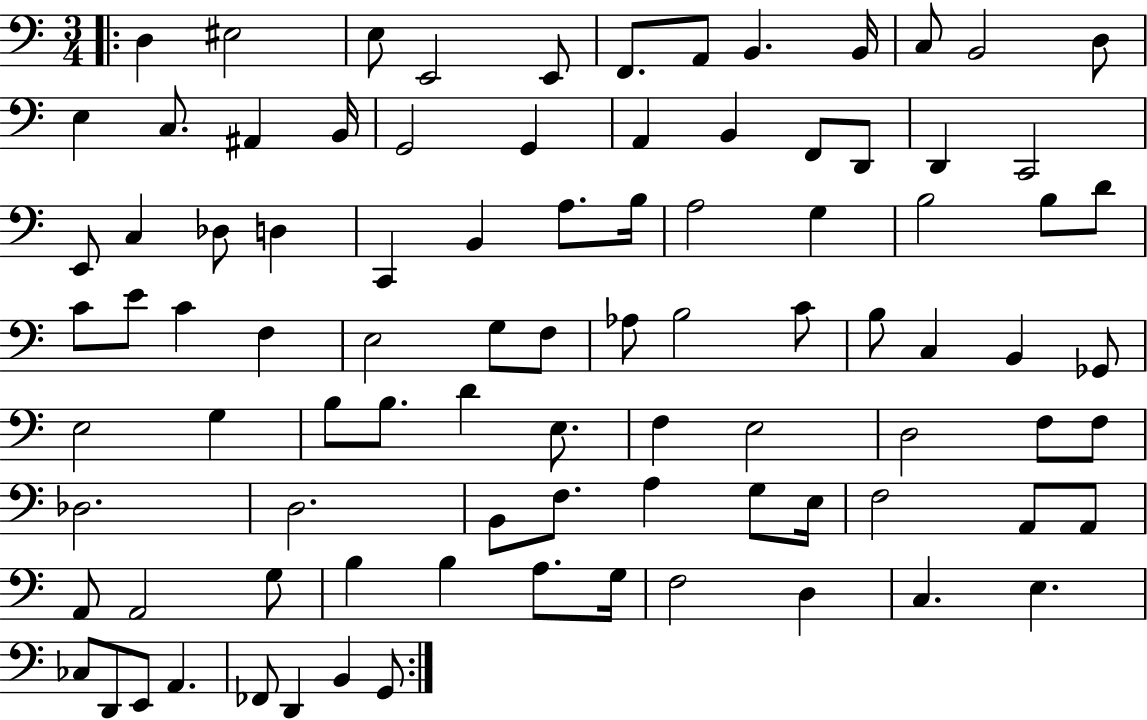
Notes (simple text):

D3/q E#3/h E3/e E2/h E2/e F2/e. A2/e B2/q. B2/s C3/e B2/h D3/e E3/q C3/e. A#2/q B2/s G2/h G2/q A2/q B2/q F2/e D2/e D2/q C2/h E2/e C3/q Db3/e D3/q C2/q B2/q A3/e. B3/s A3/h G3/q B3/h B3/e D4/e C4/e E4/e C4/q F3/q E3/h G3/e F3/e Ab3/e B3/h C4/e B3/e C3/q B2/q Gb2/e E3/h G3/q B3/e B3/e. D4/q E3/e. F3/q E3/h D3/h F3/e F3/e Db3/h. D3/h. B2/e F3/e. A3/q G3/e E3/s F3/h A2/e A2/e A2/e A2/h G3/e B3/q B3/q A3/e. G3/s F3/h D3/q C3/q. E3/q. Cb3/e D2/e E2/e A2/q. Fb2/e D2/q B2/q G2/e